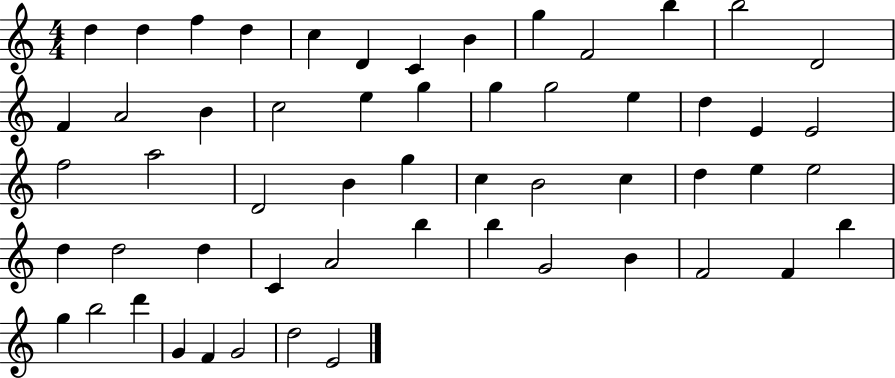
{
  \clef treble
  \numericTimeSignature
  \time 4/4
  \key c \major
  d''4 d''4 f''4 d''4 | c''4 d'4 c'4 b'4 | g''4 f'2 b''4 | b''2 d'2 | \break f'4 a'2 b'4 | c''2 e''4 g''4 | g''4 g''2 e''4 | d''4 e'4 e'2 | \break f''2 a''2 | d'2 b'4 g''4 | c''4 b'2 c''4 | d''4 e''4 e''2 | \break d''4 d''2 d''4 | c'4 a'2 b''4 | b''4 g'2 b'4 | f'2 f'4 b''4 | \break g''4 b''2 d'''4 | g'4 f'4 g'2 | d''2 e'2 | \bar "|."
}